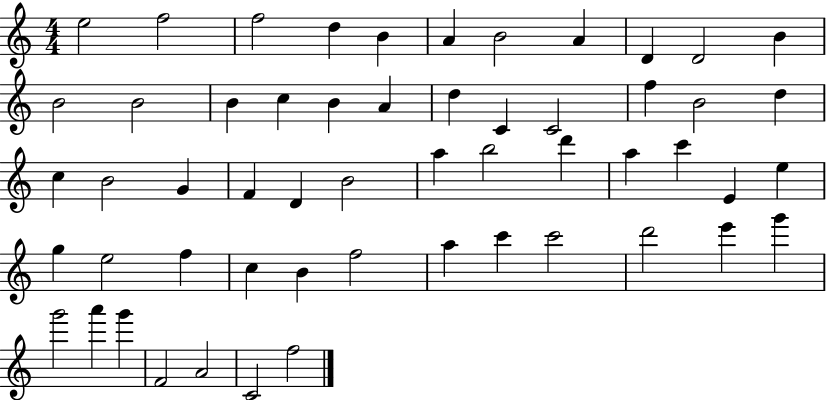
E5/h F5/h F5/h D5/q B4/q A4/q B4/h A4/q D4/q D4/h B4/q B4/h B4/h B4/q C5/q B4/q A4/q D5/q C4/q C4/h F5/q B4/h D5/q C5/q B4/h G4/q F4/q D4/q B4/h A5/q B5/h D6/q A5/q C6/q E4/q E5/q G5/q E5/h F5/q C5/q B4/q F5/h A5/q C6/q C6/h D6/h E6/q G6/q G6/h A6/q G6/q F4/h A4/h C4/h F5/h